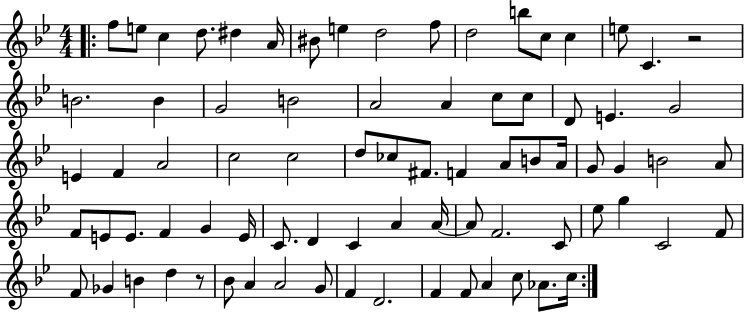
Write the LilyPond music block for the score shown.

{
  \clef treble
  \numericTimeSignature
  \time 4/4
  \key bes \major
  \repeat volta 2 { \bar ".|:" f''8 e''8 c''4 d''8. dis''4 a'16 | bis'8 e''4 d''2 f''8 | d''2 b''8 c''8 c''4 | e''8 c'4. r2 | \break b'2. b'4 | g'2 b'2 | a'2 a'4 c''8 c''8 | d'8 e'4. g'2 | \break e'4 f'4 a'2 | c''2 c''2 | d''8 ces''8 fis'8. f'4 a'8 b'8 a'16 | g'8 g'4 b'2 a'8 | \break f'8 e'8 e'8. f'4 g'4 e'16 | c'8. d'4 c'4 a'4 a'16~ | a'8 f'2. c'8 | ees''8 g''4 c'2 f'8 | \break f'8 ges'4 b'4 d''4 r8 | bes'8 a'4 a'2 g'8 | f'4 d'2. | f'4 f'8 a'4 c''8 aes'8. c''16 | \break }
}